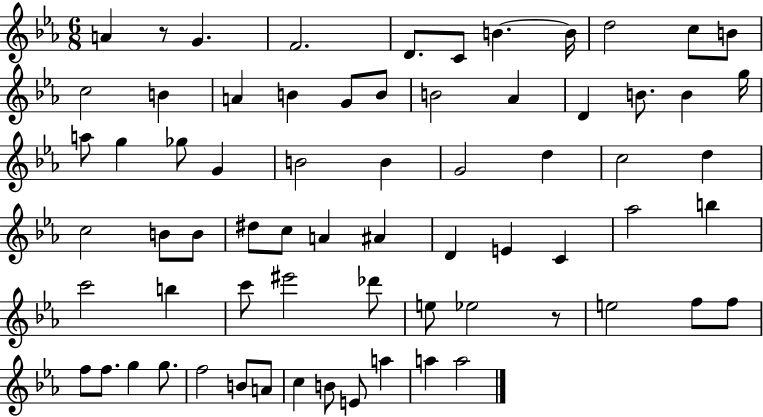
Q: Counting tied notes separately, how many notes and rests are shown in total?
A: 69